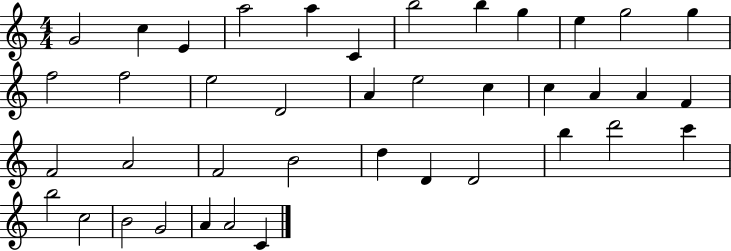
G4/h C5/q E4/q A5/h A5/q C4/q B5/h B5/q G5/q E5/q G5/h G5/q F5/h F5/h E5/h D4/h A4/q E5/h C5/q C5/q A4/q A4/q F4/q F4/h A4/h F4/h B4/h D5/q D4/q D4/h B5/q D6/h C6/q B5/h C5/h B4/h G4/h A4/q A4/h C4/q